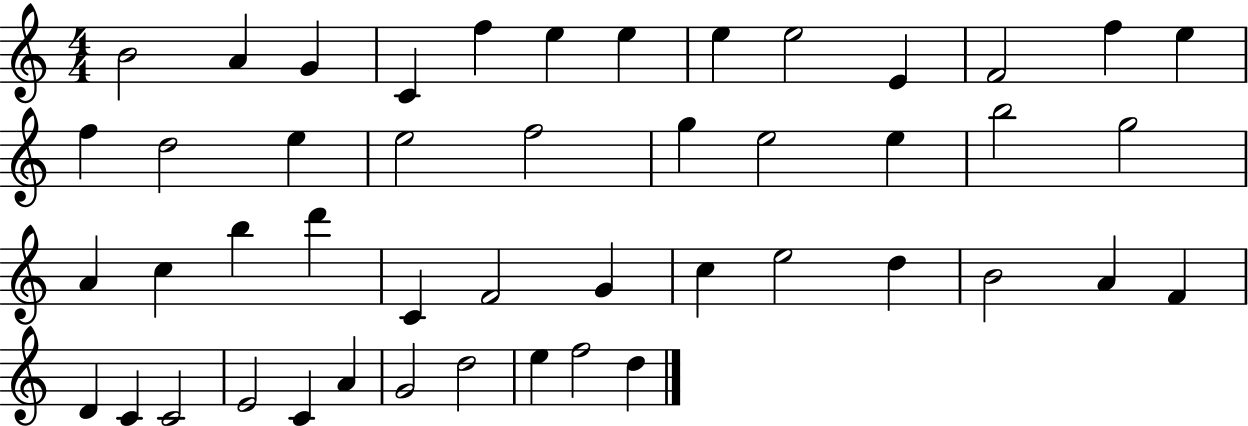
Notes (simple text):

B4/h A4/q G4/q C4/q F5/q E5/q E5/q E5/q E5/h E4/q F4/h F5/q E5/q F5/q D5/h E5/q E5/h F5/h G5/q E5/h E5/q B5/h G5/h A4/q C5/q B5/q D6/q C4/q F4/h G4/q C5/q E5/h D5/q B4/h A4/q F4/q D4/q C4/q C4/h E4/h C4/q A4/q G4/h D5/h E5/q F5/h D5/q